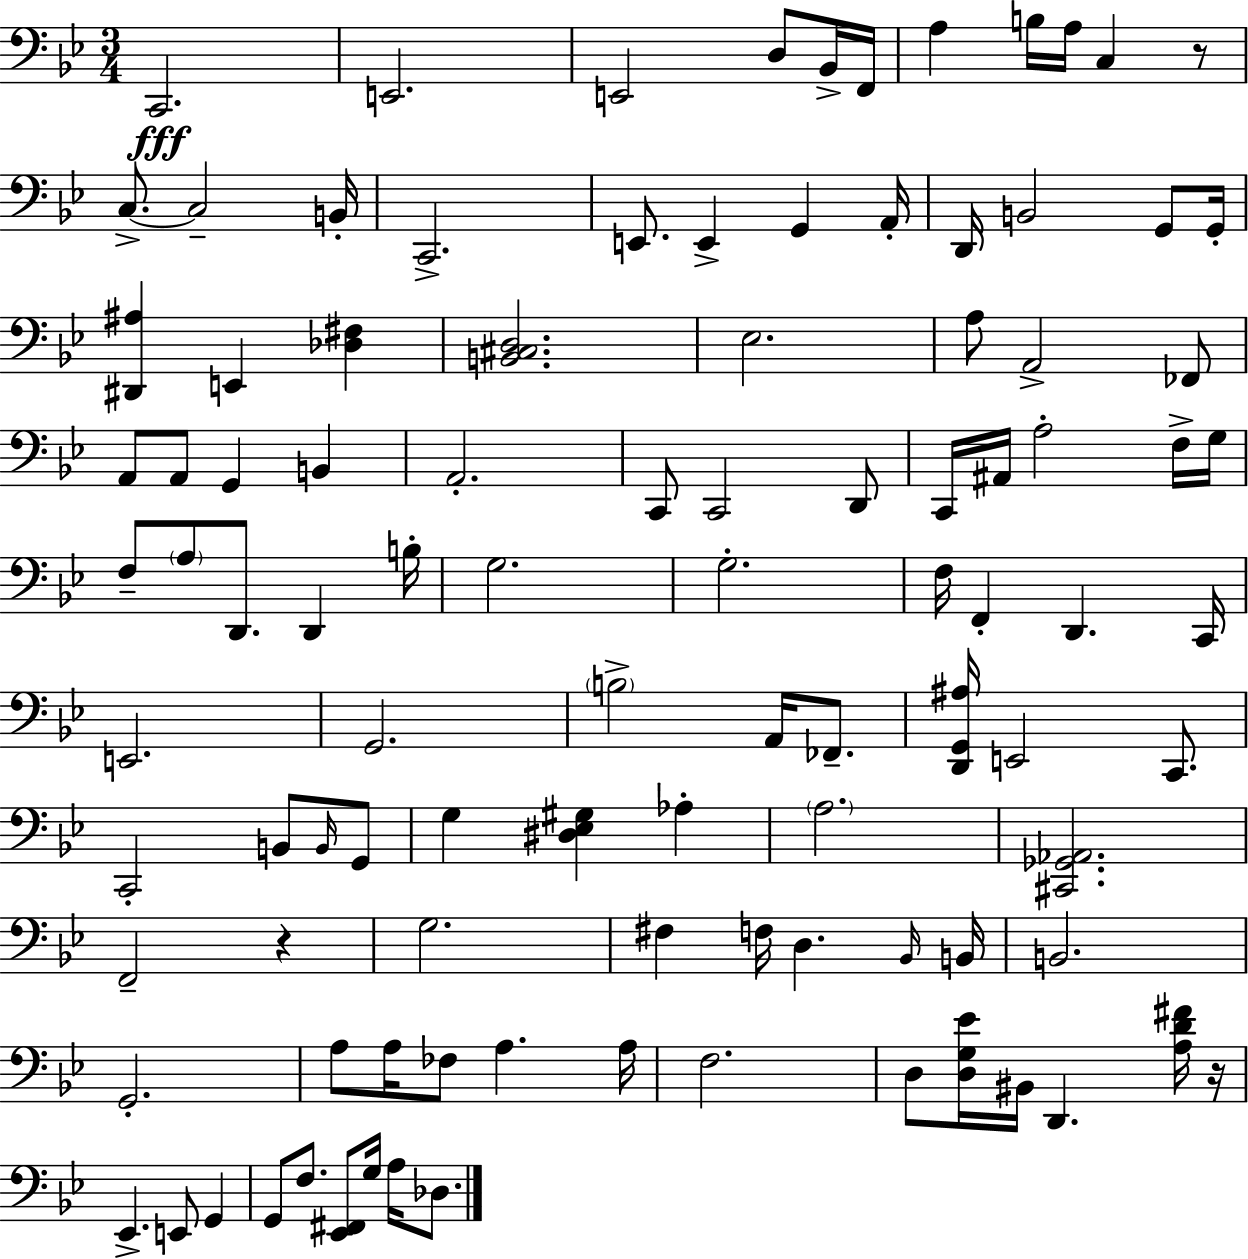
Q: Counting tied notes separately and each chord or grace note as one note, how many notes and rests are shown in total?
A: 103